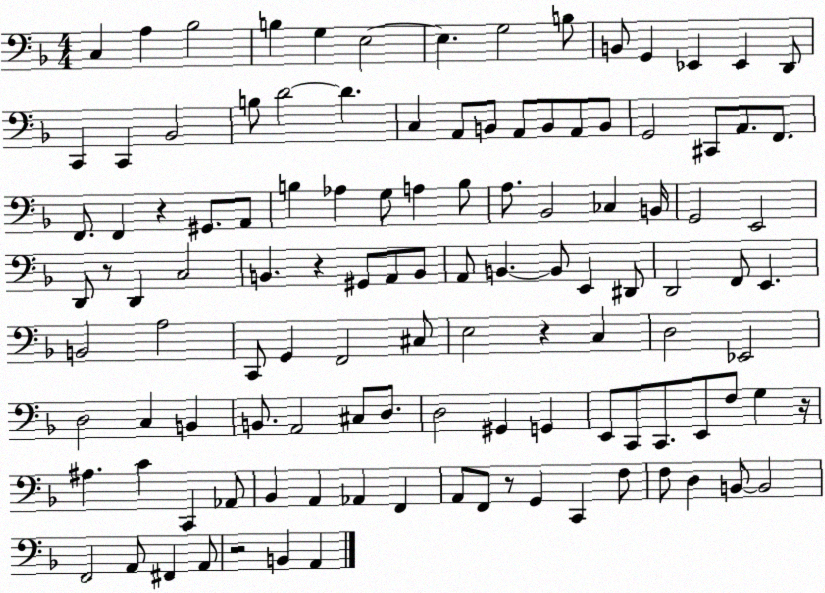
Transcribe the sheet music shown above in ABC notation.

X:1
T:
M:4/4
L:1/8
K:F clef=bass
C,2 A,2 B,4 | =B,2 G,2 E,4- | E,3 G,4 =B, | =B,, G,,2 _E,,2 _E,,2 D,, |
C,,2 C,,2 B,,4 | =B, D4- D3 | C,2 A,, =B,, A,, =B,, A,, =B,, | G,,4 ^C,, A,,3/2 F,,3/2 |
F,,3/2 F,,2 z2 ^G,,3/2 A,, | =B,2 _A,2 G, =A,2 =B, | A,3/2 B,,4 _C,2 =B,,/2 | G,,4 E,,4 |
D,, z D,,2 C,4 | =B,,3 z2 ^G,, A,, =B,, | A,, =B,,3- =B,, E,,2 ^D,, | D,,4 F,, E,,3 |
=B,,4 A,4 | C,, G,,2 F,,4 ^C, | E,4 z2 C,2 | D,4 _E,,4 |
D,4 C,2 =B,,2 | =B,,3/2 A,,4 ^C, D,3/2 | D,4 ^G,,2 =G,,2 | E,, C,, C,,3/2 E,, F, G,2 z/2 |
^A,3 C2 C,,2 _A,, | B,,2 A,,2 _A,,2 F,,2 | A,, F,, z G,,2 C,,2 F, | F, D,2 =B,,- =B,,4 |
F,,4 A,, ^F,,2 A,, | z4 =B,,2 A,,2 |]